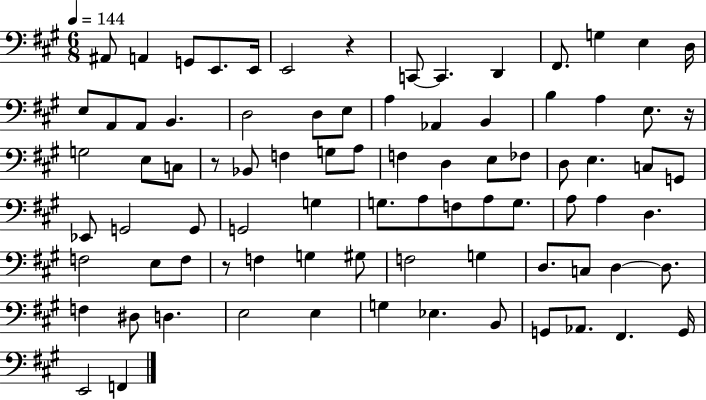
X:1
T:
M:6/8
L:1/8
Q:1/4=144
K:A clef=bass
^A,, =A,,2 =G,, E,,3/2 E,,/2 | E,,4 z2 | =C,,- =C,,3 D,,2 | F,,3/2 =G,2 E,2 D,/2 |
E, A,, A,, B,,3 | D,4 D, E, | A,2 _A,,2 B,,2 | B,2 A,2 E,3/2 z/2 |
=G,4 E, =C, | z _B,, =F,2 =G, A, | =F,2 D,2 E, _F, | D, E,3 =C, =G,, |
_E,, =G,,4 =G,, | =G,,4 =G,2 | =G,3/2 A, =F, A, =G,3/2 | A, A,2 D,3 |
=F,4 E, =F, | z =F,2 =G,2 ^G, | =F,4 =G,2 | D,3/2 =C, D,2- D,3/2 |
=F,2 ^D, =D,3 | E,4 E,2 | =G,2 _E,3 B,, | =G,, _A,,3/2 F,,3 =G,,/2 |
E,,4 =F,,2 |]